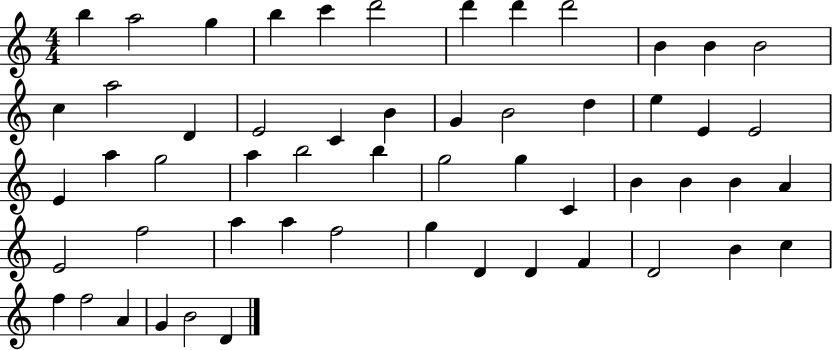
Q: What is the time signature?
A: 4/4